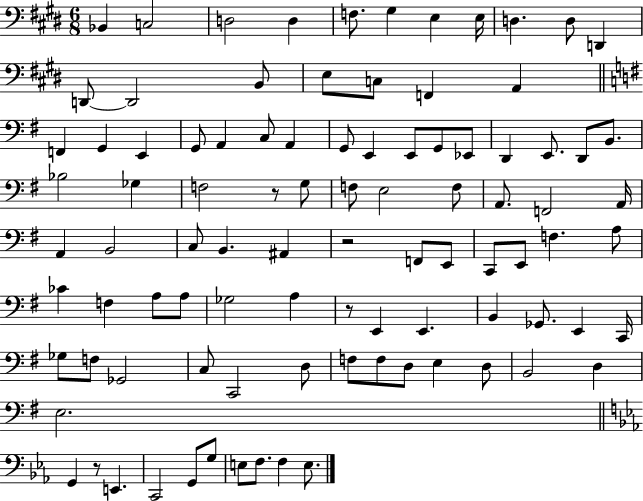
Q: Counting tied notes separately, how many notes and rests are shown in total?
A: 94